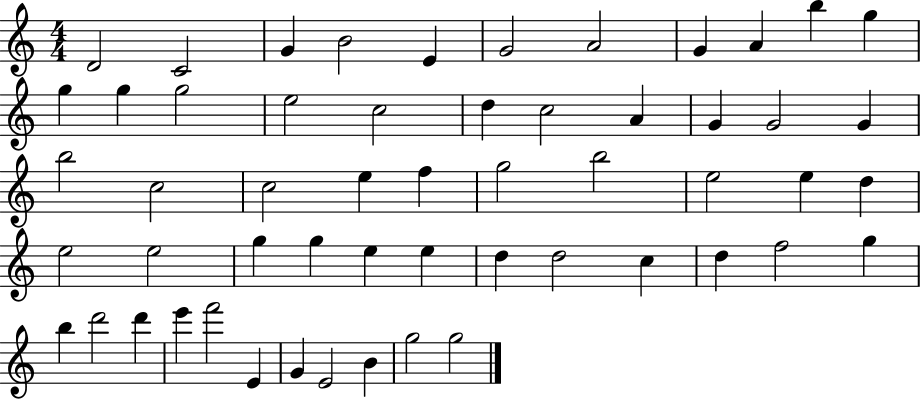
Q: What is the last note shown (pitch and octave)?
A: G5